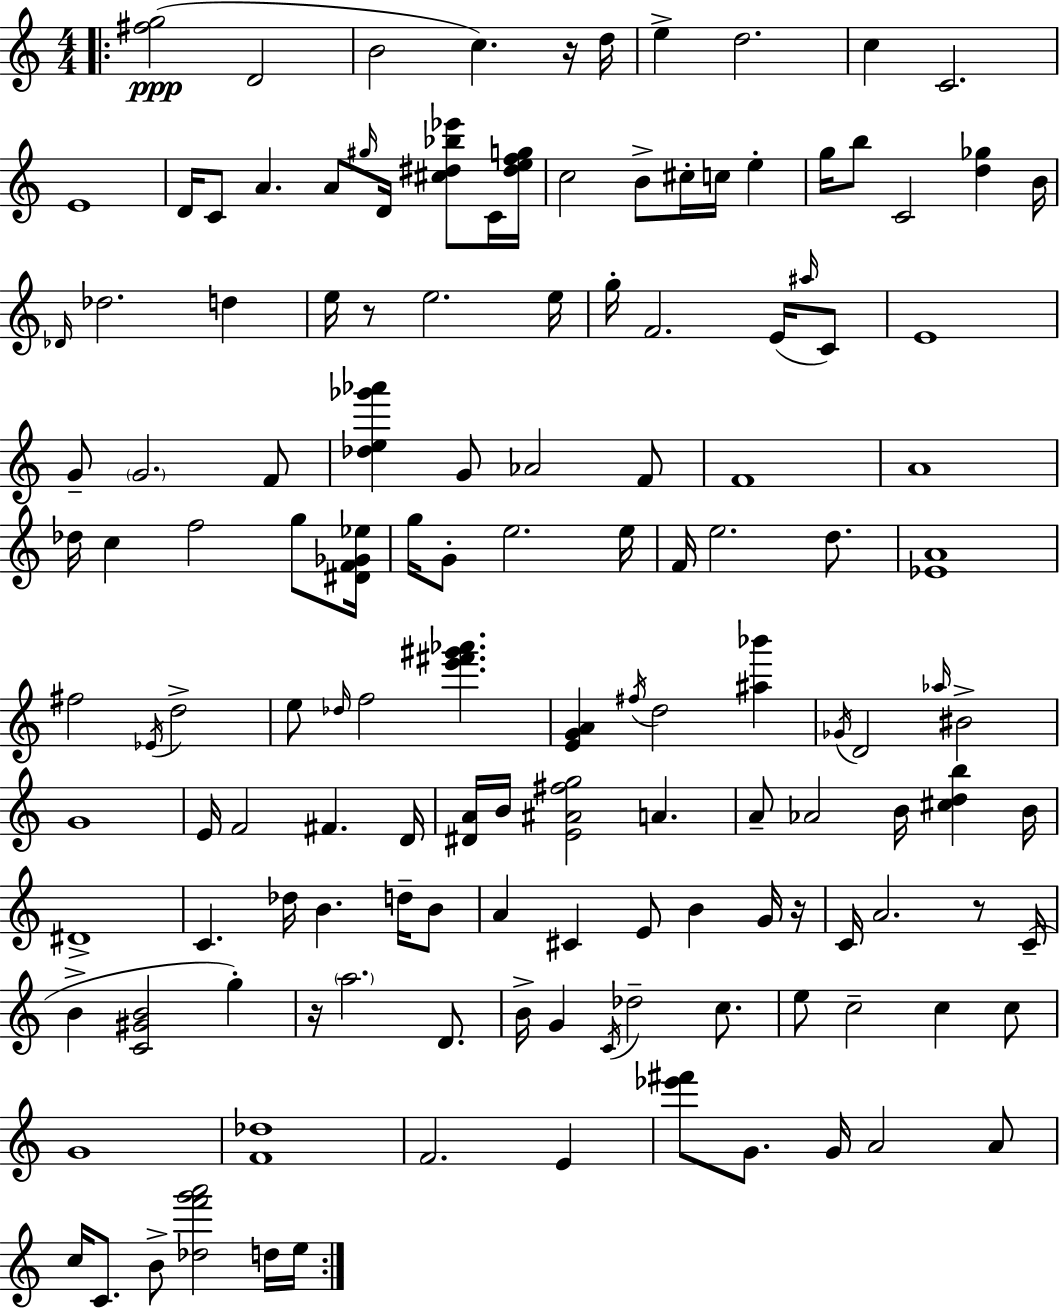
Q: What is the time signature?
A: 4/4